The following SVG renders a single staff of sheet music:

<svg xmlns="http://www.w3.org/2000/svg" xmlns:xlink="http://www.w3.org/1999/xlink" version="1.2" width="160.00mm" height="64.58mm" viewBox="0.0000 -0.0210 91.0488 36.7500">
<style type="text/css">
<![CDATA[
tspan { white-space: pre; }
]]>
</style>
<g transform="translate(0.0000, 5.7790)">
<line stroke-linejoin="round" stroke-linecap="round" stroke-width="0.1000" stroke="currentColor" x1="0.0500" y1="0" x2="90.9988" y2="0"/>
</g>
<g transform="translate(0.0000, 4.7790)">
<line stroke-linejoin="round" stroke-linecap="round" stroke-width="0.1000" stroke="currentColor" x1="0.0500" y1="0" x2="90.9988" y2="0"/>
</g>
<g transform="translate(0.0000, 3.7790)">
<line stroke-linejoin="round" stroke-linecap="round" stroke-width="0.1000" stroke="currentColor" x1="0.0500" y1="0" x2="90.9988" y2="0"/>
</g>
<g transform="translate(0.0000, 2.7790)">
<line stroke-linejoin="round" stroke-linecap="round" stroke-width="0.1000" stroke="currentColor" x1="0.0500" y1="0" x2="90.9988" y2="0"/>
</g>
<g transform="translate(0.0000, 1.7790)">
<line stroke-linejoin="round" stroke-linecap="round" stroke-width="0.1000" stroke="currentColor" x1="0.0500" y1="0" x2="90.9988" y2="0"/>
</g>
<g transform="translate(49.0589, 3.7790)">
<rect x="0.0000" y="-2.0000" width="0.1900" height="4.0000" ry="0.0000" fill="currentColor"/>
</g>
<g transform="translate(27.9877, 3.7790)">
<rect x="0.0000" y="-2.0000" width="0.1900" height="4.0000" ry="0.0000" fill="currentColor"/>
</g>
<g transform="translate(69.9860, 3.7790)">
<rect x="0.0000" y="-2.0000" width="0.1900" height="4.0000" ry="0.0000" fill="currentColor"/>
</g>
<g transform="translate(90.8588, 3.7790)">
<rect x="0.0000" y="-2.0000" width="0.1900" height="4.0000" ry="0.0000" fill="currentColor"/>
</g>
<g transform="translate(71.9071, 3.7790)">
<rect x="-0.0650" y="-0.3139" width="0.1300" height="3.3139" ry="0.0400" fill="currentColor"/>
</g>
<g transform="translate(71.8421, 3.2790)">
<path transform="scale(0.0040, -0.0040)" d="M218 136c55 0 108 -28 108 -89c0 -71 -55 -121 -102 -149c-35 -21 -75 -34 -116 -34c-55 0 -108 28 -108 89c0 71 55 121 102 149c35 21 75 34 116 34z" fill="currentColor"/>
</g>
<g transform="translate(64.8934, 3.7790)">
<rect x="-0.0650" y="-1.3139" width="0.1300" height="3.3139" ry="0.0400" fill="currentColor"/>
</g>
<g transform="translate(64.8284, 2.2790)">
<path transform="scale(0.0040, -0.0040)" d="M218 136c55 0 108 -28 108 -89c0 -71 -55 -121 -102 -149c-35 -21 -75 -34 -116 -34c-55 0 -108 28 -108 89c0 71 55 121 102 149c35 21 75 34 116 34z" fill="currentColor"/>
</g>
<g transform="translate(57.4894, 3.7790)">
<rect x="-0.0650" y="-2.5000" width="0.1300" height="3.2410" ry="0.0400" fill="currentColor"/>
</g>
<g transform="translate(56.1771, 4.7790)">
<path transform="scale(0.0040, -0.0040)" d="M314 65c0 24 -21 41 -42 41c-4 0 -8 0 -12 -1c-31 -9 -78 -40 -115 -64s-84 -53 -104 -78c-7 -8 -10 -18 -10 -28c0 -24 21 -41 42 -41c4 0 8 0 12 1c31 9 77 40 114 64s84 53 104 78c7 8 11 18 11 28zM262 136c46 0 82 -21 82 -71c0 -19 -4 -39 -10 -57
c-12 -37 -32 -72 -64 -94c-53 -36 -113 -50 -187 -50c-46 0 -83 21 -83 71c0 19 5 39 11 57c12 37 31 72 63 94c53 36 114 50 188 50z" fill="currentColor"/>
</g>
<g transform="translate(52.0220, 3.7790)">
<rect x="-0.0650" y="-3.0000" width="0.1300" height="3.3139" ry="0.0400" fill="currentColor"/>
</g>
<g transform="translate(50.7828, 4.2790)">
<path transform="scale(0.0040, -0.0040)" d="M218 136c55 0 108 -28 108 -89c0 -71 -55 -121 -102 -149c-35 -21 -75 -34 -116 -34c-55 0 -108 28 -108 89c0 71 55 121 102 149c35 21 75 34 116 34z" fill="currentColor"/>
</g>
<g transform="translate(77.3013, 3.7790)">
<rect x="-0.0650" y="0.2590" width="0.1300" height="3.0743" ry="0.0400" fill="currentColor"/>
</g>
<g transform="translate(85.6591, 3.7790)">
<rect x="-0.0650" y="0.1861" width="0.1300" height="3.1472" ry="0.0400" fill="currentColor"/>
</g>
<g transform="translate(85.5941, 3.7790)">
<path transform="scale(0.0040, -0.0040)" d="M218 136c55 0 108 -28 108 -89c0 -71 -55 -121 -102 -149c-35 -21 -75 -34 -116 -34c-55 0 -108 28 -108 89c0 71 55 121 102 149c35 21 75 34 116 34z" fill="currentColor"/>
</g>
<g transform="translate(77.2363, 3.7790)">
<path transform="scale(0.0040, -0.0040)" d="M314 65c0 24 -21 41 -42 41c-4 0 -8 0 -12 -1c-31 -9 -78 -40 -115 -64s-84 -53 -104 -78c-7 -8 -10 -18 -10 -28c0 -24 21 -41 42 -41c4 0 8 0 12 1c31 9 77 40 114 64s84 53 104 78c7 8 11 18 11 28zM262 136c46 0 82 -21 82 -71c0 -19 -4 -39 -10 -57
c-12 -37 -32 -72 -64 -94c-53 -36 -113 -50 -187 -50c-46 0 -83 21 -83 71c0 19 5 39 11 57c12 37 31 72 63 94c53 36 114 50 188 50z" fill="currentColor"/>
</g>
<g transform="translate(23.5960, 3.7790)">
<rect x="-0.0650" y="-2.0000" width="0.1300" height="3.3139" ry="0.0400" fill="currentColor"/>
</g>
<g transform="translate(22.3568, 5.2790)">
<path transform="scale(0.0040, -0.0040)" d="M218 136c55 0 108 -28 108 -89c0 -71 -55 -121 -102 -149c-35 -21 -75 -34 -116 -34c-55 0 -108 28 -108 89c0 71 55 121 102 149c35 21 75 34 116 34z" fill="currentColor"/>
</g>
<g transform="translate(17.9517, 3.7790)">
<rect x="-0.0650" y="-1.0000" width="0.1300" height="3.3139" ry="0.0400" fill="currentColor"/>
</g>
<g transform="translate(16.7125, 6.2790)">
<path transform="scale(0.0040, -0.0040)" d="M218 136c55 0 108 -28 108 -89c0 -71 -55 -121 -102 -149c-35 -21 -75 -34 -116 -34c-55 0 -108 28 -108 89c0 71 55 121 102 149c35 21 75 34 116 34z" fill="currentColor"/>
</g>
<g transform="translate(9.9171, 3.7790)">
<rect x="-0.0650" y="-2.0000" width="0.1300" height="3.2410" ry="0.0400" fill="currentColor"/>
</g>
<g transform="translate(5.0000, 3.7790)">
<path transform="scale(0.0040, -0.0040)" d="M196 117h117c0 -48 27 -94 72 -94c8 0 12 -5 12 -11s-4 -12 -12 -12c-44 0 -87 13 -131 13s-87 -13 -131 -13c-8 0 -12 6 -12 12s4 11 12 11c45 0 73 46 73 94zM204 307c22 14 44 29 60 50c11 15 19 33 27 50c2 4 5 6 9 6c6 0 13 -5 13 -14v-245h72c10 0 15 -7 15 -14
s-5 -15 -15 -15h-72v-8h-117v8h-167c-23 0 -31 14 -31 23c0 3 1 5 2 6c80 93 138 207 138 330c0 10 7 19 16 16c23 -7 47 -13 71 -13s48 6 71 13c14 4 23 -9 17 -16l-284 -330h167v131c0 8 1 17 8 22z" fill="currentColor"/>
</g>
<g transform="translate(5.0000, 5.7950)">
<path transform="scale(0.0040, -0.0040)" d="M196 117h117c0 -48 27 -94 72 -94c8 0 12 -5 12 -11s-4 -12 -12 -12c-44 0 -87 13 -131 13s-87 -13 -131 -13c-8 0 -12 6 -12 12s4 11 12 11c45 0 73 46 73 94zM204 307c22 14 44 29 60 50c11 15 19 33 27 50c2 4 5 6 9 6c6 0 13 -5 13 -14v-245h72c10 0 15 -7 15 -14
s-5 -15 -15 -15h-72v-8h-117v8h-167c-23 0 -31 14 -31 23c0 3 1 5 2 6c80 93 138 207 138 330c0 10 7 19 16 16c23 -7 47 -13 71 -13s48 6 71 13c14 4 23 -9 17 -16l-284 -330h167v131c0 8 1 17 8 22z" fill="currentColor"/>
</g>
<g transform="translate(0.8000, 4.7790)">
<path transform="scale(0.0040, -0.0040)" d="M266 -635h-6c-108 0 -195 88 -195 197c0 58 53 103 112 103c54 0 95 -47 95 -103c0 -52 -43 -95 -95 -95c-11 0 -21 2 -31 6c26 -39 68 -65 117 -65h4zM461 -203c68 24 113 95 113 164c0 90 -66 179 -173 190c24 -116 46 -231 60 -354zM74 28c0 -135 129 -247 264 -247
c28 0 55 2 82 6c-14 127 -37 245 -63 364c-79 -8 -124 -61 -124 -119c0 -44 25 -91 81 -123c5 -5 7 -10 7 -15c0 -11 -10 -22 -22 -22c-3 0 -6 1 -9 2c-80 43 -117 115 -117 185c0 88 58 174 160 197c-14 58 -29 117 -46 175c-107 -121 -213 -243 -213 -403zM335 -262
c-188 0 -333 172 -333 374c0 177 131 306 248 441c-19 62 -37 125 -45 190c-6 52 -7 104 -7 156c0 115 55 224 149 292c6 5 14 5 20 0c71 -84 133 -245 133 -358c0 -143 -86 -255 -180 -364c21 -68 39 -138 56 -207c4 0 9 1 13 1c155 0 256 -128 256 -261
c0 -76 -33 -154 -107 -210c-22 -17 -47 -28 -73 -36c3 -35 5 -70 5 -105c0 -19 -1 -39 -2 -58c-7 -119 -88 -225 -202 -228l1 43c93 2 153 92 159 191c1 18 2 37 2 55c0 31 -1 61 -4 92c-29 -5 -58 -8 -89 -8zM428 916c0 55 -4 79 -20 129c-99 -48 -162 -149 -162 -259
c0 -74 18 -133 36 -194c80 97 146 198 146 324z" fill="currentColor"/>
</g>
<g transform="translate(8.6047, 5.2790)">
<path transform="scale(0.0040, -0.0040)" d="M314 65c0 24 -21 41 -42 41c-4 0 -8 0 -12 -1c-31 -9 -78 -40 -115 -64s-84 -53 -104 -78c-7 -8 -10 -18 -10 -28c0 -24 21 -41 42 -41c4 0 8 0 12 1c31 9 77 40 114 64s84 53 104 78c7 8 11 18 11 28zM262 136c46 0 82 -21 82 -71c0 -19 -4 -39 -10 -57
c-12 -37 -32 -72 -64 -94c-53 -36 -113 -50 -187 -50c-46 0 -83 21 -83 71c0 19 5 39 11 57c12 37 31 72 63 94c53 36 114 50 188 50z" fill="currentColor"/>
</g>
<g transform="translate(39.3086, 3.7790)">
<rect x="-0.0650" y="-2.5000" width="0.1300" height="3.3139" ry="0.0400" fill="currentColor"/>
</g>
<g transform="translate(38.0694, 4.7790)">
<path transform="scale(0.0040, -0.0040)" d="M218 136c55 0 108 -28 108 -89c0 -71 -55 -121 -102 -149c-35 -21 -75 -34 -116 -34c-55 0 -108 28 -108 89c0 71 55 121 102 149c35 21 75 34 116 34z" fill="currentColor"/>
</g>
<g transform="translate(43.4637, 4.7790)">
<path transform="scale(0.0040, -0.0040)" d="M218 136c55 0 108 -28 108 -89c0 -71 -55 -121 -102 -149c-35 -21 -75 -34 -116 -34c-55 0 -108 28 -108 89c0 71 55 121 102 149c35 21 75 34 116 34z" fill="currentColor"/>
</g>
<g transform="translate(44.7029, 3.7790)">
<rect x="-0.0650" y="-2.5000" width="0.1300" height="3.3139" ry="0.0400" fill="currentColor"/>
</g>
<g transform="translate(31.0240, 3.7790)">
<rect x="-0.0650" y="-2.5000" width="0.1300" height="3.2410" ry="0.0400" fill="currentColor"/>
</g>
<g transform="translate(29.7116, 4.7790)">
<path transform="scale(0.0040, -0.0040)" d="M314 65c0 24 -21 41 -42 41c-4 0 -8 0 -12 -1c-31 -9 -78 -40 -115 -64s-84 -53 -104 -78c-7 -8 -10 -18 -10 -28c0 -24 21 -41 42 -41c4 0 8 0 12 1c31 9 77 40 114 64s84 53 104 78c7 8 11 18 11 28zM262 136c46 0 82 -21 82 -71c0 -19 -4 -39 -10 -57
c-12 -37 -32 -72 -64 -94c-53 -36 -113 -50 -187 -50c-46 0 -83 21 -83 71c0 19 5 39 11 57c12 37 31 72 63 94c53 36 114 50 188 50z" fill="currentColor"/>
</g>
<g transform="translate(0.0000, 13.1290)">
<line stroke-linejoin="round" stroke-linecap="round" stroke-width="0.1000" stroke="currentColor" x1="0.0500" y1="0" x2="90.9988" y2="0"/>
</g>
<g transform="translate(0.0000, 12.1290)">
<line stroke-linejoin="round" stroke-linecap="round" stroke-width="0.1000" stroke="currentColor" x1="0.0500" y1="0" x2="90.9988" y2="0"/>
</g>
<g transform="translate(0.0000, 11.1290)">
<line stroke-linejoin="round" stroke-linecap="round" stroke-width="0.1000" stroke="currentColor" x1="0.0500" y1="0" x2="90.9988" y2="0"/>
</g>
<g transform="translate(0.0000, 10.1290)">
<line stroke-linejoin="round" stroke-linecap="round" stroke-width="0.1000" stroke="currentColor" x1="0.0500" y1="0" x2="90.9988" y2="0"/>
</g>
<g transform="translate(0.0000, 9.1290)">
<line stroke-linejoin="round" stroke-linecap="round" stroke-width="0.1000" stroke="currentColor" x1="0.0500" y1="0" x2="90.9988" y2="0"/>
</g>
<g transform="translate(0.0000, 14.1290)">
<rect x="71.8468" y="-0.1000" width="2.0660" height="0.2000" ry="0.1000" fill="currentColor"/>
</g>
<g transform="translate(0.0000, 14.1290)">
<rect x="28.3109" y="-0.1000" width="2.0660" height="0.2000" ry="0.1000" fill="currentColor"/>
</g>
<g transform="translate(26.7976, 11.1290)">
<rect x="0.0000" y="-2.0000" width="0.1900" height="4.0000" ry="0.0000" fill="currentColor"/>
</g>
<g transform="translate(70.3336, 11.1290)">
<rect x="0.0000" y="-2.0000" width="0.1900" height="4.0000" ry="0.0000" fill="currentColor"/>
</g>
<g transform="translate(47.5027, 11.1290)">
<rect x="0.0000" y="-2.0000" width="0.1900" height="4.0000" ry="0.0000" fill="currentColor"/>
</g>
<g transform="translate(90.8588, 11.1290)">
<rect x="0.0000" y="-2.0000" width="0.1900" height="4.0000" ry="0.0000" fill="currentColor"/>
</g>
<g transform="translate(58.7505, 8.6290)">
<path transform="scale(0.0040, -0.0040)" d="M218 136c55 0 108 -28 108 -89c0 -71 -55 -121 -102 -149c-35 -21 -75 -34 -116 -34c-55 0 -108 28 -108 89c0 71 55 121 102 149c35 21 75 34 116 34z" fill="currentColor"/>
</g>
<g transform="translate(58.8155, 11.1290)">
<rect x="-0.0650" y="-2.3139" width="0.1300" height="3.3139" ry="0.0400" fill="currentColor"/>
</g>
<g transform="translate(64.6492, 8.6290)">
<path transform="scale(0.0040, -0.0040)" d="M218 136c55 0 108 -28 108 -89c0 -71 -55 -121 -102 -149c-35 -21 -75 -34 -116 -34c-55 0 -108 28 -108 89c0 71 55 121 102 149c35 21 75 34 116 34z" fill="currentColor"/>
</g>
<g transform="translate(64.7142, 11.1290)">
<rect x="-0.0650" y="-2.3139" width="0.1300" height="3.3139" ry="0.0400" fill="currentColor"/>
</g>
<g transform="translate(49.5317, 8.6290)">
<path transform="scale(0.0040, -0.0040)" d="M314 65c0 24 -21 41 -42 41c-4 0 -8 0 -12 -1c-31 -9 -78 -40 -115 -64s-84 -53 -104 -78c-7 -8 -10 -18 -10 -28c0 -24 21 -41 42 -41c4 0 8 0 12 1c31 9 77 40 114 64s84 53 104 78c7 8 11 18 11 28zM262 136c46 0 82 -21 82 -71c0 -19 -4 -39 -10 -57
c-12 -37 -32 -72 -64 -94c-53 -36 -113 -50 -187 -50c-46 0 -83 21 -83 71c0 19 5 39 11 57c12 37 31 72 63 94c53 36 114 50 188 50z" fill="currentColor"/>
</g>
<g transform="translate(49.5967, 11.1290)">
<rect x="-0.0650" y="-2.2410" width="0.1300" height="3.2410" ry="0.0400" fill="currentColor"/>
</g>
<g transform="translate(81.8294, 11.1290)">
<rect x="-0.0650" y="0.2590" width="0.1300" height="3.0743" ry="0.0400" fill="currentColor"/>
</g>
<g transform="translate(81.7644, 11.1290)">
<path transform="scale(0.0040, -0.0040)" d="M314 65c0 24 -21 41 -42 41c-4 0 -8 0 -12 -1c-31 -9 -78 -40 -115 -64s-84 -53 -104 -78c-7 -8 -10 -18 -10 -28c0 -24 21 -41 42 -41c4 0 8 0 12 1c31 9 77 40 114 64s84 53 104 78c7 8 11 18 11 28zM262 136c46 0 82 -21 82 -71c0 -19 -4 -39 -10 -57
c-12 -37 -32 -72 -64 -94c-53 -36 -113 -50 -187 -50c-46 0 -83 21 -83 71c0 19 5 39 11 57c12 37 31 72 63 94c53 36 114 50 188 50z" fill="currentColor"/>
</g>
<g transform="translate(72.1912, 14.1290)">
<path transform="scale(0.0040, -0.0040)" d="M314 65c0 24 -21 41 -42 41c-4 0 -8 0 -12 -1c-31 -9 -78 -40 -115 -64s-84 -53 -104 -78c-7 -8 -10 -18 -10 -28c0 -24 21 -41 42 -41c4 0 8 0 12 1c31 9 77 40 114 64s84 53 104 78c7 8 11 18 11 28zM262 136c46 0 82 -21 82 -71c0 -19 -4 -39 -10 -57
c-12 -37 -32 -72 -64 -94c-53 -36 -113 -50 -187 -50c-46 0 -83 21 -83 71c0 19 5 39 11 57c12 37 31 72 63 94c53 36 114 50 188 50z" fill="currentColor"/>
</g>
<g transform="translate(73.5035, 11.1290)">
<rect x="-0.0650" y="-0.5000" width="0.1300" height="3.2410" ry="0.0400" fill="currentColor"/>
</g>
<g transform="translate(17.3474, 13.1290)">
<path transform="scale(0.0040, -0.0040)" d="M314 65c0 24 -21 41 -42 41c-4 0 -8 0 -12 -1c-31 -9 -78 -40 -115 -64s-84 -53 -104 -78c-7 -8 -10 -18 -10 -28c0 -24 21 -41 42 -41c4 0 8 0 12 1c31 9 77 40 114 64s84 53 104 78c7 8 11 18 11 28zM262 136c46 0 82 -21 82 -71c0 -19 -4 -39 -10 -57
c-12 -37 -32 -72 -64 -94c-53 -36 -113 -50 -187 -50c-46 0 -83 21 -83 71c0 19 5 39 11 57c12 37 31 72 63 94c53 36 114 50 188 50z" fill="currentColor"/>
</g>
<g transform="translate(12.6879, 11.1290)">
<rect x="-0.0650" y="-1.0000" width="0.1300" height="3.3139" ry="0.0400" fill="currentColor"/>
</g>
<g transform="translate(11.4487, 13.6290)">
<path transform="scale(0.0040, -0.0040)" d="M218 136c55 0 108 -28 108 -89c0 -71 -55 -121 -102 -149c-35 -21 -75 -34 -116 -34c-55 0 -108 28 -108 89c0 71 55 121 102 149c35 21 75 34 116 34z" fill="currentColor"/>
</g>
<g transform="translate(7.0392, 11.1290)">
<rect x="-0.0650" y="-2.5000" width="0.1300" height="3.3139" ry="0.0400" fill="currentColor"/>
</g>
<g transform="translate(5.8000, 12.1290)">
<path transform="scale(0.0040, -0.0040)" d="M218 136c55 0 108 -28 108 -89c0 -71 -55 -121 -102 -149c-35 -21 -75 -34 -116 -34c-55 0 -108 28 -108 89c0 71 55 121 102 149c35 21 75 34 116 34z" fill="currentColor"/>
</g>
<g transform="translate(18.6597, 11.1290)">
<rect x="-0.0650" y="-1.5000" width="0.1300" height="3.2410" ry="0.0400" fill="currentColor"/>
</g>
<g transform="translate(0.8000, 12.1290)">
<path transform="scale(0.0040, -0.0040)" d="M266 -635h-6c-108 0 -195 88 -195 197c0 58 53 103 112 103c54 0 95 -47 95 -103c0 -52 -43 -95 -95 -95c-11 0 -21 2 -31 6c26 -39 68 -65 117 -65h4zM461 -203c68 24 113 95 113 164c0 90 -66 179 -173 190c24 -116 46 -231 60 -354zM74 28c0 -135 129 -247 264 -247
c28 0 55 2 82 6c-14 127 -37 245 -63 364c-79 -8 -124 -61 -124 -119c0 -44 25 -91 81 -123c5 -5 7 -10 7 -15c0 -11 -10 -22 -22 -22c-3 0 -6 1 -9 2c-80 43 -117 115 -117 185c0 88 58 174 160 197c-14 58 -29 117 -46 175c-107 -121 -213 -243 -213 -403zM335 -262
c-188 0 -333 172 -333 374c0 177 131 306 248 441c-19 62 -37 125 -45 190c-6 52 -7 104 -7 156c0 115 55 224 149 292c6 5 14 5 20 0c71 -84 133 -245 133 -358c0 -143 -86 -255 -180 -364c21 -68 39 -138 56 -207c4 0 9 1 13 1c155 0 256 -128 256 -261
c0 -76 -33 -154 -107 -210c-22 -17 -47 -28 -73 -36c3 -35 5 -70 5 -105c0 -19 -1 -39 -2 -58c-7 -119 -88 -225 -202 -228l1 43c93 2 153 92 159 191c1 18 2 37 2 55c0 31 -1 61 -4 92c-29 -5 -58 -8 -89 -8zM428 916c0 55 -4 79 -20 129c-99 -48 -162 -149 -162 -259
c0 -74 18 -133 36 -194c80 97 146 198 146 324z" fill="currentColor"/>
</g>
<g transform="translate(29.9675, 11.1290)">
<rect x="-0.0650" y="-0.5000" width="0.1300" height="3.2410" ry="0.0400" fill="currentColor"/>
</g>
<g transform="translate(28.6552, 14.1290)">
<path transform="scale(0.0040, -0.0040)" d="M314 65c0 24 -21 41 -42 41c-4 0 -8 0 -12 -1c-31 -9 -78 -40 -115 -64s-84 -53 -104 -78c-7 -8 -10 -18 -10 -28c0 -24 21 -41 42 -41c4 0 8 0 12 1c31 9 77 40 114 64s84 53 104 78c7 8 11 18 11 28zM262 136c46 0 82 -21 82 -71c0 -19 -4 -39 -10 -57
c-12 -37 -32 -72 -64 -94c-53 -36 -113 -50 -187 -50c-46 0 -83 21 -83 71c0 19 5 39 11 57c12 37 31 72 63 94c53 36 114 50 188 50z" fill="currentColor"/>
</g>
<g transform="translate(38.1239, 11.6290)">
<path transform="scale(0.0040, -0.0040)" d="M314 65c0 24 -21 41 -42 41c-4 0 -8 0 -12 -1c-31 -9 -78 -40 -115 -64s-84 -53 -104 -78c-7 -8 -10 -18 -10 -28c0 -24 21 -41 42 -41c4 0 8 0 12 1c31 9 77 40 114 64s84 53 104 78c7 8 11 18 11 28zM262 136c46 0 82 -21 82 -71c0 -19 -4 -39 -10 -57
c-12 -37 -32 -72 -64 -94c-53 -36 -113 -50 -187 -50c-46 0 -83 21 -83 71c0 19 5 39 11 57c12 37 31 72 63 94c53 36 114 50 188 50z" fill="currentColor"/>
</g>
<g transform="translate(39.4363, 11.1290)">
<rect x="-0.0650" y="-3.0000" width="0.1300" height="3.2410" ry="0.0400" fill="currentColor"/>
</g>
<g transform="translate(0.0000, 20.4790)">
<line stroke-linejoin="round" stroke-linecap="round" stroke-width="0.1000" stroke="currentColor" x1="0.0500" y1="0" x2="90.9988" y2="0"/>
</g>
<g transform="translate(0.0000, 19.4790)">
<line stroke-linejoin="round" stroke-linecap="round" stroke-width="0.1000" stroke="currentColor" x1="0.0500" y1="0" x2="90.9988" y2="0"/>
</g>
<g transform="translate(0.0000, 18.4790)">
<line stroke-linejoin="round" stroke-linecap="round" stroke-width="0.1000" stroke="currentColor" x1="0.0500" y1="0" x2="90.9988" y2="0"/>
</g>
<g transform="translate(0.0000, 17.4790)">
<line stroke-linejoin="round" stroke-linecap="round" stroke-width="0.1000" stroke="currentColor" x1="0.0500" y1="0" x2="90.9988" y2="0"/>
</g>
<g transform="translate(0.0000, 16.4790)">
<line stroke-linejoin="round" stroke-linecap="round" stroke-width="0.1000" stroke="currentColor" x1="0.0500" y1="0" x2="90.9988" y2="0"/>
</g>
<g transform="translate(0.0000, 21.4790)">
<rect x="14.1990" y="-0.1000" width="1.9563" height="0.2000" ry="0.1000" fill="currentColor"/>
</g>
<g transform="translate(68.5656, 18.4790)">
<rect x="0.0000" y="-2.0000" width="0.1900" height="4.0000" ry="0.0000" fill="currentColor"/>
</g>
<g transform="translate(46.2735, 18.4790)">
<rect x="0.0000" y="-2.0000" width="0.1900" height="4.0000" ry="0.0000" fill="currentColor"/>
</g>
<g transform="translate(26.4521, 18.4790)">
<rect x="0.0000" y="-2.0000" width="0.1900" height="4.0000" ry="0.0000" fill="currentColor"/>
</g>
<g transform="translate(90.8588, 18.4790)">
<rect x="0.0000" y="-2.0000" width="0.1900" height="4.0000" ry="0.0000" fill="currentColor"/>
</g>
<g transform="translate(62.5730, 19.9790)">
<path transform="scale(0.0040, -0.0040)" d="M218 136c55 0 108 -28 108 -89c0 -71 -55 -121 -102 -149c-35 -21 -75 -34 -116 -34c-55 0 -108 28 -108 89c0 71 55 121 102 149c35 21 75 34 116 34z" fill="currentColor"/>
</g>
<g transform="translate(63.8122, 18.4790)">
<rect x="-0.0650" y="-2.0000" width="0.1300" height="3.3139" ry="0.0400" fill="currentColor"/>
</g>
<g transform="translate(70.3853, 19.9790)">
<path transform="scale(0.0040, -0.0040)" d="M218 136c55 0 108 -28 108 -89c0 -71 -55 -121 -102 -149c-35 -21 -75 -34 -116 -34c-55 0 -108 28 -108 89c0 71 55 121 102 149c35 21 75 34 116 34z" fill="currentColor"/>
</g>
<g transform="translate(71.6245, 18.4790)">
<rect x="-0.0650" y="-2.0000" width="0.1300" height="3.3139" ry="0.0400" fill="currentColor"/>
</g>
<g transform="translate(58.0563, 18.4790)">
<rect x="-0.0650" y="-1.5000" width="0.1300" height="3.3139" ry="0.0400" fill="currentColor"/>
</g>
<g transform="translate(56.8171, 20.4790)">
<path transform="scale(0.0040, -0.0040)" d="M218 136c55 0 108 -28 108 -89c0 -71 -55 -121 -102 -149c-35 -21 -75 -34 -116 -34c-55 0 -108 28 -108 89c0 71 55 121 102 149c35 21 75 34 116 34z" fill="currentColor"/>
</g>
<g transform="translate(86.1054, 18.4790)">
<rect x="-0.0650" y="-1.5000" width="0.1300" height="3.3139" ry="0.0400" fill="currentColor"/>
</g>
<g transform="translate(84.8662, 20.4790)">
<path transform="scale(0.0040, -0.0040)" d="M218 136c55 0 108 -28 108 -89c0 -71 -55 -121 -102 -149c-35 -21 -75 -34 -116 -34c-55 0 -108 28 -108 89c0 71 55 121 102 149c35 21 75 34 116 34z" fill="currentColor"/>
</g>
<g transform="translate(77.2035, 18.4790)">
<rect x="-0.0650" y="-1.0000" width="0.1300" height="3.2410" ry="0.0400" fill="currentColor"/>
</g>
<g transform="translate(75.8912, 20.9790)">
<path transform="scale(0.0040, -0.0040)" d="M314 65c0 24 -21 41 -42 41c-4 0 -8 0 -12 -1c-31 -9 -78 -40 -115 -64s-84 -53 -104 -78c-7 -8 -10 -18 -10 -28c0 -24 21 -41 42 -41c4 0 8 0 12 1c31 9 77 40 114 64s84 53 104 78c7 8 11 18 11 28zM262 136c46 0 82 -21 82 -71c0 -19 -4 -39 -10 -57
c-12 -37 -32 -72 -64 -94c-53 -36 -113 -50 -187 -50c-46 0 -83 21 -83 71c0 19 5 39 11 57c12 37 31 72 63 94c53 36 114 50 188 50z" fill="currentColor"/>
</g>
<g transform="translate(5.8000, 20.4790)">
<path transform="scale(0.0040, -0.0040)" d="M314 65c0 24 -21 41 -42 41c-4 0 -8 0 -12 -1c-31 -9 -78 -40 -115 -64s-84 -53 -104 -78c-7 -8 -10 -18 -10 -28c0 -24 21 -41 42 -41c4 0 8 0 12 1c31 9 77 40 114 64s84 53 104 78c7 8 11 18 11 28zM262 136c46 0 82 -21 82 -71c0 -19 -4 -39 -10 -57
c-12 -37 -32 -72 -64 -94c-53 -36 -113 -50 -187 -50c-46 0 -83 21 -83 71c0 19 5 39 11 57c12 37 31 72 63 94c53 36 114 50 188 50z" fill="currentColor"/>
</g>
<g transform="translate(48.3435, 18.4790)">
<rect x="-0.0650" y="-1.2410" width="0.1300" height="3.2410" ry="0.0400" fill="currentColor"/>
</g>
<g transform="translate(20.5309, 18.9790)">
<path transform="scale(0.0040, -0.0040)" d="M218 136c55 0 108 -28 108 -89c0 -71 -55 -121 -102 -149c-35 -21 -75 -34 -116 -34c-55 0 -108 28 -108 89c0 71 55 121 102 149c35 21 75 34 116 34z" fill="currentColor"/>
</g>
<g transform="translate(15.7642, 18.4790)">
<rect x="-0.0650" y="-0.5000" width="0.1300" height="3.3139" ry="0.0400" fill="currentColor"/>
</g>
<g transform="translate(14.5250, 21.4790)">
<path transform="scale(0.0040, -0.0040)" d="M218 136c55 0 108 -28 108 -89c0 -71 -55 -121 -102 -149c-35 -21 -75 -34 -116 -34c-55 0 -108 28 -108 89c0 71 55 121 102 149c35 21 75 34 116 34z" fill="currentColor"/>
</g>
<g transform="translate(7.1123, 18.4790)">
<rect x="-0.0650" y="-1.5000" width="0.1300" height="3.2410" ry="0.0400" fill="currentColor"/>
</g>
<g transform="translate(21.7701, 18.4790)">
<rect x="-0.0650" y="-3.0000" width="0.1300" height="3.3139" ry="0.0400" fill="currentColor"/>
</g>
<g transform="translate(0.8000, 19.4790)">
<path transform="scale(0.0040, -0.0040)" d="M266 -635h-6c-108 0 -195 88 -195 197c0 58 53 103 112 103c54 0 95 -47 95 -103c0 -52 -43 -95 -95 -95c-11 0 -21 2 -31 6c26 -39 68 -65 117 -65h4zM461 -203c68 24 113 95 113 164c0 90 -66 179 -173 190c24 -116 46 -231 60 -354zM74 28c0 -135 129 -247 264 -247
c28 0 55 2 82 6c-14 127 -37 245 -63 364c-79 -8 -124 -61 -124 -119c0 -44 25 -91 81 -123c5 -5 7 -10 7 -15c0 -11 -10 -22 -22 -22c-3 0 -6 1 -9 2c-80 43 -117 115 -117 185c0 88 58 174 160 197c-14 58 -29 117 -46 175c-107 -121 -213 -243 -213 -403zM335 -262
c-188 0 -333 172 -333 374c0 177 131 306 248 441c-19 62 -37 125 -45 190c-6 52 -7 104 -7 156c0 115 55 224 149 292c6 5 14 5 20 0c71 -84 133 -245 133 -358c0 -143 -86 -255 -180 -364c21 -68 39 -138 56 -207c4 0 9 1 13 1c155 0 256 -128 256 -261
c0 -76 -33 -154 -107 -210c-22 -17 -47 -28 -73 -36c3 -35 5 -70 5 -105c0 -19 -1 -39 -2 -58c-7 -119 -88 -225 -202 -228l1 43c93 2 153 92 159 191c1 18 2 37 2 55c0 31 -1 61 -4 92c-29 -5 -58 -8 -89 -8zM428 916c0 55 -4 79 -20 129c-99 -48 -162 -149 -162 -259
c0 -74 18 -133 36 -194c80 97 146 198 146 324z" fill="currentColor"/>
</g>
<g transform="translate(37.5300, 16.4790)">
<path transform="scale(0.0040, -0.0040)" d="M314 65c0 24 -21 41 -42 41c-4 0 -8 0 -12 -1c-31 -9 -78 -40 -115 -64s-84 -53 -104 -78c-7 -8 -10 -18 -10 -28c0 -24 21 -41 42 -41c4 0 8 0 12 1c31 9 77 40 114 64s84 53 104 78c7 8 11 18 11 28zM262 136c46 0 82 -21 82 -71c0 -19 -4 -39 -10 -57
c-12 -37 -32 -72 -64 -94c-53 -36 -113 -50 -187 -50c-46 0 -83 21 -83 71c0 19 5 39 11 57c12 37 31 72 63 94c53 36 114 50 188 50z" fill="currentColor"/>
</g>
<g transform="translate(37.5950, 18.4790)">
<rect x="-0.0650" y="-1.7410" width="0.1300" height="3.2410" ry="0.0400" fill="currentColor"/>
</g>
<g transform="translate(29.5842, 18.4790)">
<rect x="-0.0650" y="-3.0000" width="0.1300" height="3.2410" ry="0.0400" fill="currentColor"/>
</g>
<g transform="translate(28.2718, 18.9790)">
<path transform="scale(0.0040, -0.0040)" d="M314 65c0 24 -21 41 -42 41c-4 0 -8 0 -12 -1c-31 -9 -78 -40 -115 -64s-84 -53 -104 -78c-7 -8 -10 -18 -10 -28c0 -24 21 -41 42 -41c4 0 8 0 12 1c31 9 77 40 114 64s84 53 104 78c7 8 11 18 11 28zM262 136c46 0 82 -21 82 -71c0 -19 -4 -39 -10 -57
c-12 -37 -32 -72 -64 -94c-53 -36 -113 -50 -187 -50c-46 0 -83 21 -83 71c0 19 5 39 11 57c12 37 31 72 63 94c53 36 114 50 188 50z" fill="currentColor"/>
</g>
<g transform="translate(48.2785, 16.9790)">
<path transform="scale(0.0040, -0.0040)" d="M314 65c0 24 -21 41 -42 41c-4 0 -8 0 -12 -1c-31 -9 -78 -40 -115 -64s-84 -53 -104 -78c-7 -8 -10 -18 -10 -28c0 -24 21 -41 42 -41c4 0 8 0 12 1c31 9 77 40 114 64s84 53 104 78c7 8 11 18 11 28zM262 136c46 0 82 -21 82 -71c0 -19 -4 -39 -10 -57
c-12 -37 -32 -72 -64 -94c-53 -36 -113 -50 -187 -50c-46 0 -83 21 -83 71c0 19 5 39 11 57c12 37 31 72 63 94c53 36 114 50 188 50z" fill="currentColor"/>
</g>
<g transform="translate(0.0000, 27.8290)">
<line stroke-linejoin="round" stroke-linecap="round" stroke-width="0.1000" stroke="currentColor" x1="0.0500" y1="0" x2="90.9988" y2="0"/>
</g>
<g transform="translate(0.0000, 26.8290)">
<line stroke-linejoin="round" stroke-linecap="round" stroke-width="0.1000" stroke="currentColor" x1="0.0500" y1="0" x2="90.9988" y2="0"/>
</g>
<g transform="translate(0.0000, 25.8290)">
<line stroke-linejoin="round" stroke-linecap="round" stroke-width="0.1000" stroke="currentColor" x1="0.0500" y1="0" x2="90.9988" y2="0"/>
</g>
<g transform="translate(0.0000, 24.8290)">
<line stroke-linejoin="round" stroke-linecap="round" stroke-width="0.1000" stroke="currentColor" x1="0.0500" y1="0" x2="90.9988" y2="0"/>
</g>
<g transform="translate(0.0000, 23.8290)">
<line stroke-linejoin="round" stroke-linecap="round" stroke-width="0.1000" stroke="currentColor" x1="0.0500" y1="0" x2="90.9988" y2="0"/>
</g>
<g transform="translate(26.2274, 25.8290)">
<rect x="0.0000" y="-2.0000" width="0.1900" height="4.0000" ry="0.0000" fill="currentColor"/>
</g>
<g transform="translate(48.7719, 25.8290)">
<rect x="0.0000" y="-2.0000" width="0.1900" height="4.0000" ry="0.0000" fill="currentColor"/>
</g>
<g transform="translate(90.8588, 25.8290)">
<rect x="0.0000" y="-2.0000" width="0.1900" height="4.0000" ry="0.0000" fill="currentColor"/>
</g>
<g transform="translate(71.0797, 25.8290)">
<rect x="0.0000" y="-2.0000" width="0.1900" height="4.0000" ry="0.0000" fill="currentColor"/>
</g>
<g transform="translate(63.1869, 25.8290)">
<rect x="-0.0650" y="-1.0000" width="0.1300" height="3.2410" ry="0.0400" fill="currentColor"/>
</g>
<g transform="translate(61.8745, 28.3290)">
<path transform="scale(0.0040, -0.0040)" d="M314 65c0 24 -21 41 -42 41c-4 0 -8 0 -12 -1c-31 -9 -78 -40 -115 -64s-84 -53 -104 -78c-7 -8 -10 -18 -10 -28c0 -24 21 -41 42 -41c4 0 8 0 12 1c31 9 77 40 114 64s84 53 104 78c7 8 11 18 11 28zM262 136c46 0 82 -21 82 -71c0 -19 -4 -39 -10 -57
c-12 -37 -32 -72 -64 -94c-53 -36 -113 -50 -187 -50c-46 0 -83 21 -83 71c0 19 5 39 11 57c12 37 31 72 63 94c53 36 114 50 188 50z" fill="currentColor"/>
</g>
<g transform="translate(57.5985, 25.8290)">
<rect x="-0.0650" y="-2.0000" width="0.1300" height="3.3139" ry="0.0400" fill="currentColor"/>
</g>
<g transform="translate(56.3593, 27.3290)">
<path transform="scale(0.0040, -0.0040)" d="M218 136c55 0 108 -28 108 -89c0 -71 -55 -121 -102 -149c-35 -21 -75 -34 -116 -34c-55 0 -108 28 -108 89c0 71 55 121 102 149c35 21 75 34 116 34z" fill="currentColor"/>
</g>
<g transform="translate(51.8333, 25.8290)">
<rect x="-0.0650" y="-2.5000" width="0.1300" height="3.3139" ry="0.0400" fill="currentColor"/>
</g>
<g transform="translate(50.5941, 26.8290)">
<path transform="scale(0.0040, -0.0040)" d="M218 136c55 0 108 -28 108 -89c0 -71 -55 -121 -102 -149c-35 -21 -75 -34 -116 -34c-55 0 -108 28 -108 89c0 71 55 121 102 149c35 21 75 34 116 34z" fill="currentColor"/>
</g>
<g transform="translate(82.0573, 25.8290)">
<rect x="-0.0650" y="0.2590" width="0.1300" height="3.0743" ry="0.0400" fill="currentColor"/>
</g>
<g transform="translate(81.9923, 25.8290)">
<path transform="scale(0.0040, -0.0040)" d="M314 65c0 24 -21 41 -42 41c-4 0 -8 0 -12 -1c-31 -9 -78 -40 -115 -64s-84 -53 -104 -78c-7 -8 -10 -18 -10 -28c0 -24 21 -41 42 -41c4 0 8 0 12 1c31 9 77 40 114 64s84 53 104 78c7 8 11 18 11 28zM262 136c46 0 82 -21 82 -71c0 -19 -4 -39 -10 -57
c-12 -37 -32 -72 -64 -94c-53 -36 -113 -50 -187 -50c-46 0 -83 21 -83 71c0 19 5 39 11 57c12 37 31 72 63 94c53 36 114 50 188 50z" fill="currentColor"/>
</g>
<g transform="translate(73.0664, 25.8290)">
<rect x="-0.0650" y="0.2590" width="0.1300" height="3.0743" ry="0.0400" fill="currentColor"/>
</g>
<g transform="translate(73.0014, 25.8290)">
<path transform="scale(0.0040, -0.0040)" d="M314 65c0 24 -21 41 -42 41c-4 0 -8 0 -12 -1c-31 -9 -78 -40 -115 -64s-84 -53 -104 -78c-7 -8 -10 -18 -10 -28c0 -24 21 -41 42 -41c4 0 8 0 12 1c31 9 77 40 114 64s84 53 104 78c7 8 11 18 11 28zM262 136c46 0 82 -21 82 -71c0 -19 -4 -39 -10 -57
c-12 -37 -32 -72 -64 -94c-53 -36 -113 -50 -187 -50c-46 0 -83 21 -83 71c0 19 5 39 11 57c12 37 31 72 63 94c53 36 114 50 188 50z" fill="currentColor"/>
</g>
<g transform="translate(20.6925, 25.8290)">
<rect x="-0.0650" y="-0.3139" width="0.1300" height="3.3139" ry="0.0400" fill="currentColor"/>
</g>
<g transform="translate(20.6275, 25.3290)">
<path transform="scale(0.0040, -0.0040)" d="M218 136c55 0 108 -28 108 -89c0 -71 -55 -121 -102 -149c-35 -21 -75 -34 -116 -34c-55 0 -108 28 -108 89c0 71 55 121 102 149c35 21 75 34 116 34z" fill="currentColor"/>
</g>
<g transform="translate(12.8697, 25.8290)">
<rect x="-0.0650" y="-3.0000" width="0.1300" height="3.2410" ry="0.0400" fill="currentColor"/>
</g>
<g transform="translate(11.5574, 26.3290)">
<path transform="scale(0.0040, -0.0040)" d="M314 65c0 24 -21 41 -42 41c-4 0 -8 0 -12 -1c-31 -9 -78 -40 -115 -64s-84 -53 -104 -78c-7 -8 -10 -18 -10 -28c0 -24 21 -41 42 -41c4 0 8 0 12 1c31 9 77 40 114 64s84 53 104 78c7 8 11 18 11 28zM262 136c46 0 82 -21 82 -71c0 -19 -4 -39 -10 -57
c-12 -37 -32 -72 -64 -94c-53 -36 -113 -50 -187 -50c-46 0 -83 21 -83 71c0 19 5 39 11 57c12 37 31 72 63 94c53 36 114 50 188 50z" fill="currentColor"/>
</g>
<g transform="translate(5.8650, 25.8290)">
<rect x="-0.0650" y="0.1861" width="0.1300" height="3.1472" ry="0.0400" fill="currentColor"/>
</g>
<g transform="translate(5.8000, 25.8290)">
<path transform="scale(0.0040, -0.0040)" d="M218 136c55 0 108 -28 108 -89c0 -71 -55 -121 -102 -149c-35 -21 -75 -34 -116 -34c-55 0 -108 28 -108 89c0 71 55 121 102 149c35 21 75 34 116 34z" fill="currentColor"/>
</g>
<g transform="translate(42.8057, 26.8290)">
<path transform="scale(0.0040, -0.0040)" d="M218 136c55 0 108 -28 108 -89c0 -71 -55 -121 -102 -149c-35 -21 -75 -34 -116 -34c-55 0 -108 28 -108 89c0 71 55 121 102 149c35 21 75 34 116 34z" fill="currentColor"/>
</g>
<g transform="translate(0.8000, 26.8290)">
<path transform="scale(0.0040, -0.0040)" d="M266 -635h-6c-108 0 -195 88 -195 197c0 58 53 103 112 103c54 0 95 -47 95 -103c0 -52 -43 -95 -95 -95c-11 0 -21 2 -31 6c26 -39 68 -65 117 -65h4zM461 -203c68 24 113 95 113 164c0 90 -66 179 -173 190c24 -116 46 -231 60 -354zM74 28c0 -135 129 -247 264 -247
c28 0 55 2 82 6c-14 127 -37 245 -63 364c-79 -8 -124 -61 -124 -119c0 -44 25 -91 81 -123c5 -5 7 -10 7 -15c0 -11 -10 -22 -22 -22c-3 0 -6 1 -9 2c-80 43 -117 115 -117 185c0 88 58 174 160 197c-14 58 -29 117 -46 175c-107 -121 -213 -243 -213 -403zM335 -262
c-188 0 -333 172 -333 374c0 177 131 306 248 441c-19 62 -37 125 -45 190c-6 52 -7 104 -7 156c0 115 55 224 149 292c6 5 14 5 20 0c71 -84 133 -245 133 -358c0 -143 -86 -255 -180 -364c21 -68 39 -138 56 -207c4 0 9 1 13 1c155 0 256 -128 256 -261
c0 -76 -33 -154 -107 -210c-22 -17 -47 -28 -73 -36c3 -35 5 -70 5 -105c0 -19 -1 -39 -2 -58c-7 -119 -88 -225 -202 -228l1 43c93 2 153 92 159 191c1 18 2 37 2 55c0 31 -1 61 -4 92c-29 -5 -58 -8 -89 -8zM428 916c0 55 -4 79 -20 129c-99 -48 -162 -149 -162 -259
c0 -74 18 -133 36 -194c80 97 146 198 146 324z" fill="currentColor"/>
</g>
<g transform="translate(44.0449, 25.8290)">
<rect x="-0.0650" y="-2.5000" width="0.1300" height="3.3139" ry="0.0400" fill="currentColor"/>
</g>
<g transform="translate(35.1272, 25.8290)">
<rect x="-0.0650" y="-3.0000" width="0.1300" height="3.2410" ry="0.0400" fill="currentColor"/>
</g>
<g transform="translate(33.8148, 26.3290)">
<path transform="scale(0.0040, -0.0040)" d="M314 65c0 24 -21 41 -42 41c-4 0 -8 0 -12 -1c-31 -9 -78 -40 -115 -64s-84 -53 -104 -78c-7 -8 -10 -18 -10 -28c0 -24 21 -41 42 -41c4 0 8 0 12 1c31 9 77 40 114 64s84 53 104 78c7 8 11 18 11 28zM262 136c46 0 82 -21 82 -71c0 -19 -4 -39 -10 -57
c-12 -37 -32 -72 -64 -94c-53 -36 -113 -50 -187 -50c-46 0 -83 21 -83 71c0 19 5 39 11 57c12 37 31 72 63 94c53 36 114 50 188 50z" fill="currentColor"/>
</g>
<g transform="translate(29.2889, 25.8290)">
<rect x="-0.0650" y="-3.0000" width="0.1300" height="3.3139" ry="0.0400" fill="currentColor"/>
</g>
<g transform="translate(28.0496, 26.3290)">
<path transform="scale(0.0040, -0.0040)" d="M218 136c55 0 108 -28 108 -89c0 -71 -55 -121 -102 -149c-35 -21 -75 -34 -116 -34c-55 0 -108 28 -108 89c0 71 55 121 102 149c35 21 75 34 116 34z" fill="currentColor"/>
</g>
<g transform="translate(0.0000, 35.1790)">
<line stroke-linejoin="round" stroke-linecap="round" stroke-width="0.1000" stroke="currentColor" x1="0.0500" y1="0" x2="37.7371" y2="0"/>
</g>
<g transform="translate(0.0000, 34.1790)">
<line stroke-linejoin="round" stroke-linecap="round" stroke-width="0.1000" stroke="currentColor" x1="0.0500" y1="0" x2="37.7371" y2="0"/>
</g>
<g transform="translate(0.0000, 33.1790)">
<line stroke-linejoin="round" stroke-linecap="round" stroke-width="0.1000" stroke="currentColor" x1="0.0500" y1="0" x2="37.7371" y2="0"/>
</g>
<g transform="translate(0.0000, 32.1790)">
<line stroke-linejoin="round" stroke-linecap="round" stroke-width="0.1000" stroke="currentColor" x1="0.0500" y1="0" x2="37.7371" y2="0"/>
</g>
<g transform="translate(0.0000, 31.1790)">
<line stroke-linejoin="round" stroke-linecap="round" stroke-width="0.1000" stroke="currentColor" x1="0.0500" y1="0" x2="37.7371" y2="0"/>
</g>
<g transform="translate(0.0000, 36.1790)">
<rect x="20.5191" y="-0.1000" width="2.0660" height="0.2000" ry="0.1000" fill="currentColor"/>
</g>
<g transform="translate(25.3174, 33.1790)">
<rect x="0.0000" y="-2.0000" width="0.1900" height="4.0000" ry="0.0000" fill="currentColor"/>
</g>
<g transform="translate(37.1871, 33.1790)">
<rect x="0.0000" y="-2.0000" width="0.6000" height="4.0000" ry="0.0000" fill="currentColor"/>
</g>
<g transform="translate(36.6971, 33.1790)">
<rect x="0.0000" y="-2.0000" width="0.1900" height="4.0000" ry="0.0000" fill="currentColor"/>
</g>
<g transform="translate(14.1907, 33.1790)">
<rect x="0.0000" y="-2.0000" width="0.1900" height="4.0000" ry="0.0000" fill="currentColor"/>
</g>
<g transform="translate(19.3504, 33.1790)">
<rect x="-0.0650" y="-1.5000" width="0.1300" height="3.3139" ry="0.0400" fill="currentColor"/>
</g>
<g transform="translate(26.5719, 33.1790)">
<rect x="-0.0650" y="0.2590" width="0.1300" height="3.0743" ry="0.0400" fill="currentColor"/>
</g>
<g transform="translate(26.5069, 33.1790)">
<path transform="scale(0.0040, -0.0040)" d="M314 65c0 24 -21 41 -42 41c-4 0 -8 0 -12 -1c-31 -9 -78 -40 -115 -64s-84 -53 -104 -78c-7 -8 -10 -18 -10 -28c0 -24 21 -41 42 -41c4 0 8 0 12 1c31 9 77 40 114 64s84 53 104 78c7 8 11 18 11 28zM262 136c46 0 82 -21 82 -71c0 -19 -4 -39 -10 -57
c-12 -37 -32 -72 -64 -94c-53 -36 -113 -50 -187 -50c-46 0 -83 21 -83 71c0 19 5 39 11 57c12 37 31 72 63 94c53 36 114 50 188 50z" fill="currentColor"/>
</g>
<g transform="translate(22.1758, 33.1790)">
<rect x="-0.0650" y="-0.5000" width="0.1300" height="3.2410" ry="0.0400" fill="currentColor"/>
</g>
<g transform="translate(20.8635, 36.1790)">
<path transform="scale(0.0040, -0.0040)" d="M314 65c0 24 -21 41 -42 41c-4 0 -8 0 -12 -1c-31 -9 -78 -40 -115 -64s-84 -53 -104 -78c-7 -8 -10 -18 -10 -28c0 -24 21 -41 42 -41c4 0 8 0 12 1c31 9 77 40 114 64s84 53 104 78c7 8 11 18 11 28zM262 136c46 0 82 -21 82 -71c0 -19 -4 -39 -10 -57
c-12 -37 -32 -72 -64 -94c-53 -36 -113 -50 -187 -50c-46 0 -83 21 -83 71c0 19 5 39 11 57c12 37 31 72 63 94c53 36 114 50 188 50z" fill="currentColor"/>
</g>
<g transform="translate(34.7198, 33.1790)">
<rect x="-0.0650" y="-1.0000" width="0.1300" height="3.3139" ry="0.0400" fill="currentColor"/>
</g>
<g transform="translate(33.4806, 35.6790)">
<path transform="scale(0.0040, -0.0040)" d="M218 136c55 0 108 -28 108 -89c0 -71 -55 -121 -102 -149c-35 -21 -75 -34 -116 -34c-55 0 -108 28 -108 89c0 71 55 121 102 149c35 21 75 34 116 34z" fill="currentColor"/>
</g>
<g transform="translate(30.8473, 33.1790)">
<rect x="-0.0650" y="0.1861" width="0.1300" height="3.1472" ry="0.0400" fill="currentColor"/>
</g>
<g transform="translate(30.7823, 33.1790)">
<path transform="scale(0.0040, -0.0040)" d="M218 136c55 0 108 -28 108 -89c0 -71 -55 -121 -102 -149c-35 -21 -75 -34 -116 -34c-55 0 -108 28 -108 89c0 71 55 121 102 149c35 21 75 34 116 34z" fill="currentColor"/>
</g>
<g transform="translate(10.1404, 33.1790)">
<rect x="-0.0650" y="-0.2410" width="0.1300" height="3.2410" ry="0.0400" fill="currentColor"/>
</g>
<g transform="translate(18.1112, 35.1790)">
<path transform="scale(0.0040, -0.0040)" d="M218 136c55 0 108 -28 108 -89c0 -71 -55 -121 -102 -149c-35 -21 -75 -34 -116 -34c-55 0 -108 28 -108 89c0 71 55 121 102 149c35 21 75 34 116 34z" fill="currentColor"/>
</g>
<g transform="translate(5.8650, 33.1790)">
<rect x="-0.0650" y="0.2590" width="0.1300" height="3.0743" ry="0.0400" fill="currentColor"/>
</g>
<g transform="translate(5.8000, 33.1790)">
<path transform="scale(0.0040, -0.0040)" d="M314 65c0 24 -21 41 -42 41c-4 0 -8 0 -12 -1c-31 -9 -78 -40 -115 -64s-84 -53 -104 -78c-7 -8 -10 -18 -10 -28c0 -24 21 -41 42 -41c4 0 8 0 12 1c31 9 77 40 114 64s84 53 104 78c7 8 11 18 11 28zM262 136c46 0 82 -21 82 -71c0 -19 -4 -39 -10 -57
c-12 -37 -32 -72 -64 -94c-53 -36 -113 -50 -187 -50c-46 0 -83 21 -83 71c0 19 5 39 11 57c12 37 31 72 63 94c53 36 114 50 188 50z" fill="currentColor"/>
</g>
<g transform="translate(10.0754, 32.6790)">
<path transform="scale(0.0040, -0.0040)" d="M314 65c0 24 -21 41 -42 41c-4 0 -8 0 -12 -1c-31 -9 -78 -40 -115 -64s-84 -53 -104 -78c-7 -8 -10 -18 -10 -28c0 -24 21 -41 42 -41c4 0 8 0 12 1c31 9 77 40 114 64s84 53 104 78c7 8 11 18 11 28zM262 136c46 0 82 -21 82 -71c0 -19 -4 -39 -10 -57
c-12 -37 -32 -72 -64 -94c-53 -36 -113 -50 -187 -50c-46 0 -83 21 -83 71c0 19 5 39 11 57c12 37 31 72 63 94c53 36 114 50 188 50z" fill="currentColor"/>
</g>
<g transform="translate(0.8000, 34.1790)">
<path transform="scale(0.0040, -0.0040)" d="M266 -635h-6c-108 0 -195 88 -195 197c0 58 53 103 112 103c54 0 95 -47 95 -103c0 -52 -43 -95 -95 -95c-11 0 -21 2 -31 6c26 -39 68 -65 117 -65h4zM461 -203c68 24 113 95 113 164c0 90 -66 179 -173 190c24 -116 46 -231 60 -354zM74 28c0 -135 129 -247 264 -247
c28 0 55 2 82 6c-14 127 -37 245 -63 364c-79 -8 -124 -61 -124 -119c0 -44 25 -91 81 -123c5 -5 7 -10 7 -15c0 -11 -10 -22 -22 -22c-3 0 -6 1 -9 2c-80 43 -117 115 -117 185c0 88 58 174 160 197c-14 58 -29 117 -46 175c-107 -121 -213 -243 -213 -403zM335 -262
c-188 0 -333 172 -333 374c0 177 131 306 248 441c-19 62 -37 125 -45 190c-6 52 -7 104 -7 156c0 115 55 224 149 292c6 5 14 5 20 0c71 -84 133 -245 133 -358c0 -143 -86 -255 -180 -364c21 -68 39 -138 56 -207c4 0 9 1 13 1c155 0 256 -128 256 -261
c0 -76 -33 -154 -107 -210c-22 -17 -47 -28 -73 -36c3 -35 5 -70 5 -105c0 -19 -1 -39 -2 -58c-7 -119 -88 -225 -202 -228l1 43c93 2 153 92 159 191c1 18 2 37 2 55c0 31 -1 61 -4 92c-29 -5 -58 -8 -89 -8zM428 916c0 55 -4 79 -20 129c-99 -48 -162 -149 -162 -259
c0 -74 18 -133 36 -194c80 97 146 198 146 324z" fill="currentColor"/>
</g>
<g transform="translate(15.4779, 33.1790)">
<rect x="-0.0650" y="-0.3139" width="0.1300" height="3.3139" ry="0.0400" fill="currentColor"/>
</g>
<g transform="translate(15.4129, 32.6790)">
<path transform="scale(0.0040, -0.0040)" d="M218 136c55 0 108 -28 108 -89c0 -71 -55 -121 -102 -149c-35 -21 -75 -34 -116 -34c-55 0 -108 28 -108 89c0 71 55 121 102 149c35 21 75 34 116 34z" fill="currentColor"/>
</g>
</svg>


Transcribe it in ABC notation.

X:1
T:
M:4/4
L:1/8
K:C
F4 D2 F2 | G4 G2 G2 | A2 G4 e2 | c2 B4 B2 |
G2 D2 E4 | C4 A4 | g4 g2 g2 | C4 B4 |
E4 C2 A2 | A4 f4 | e4 E2 F2 | F2 D4 E2 |
B2 A4 c2 | A2 A4 G2 | G2 F2 D4 | B4 B4 |
B4 c4 | c2 E2 C4 | B4 B2 D2 |]